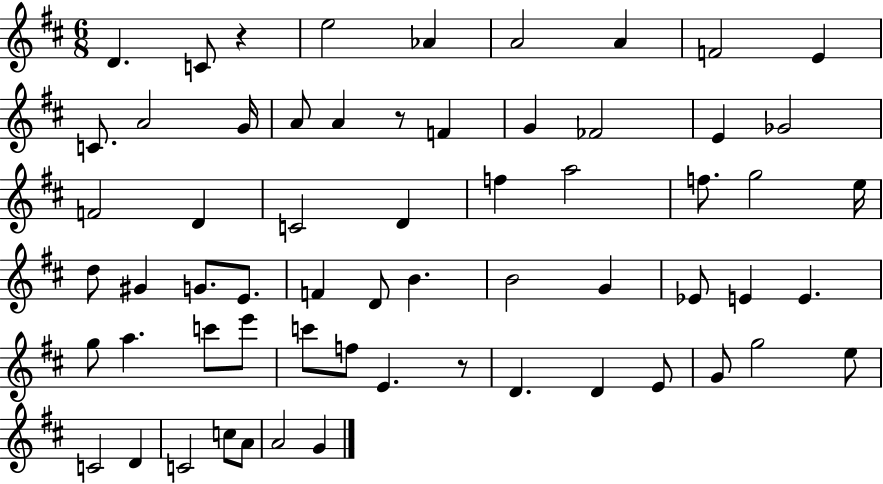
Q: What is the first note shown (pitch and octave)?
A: D4